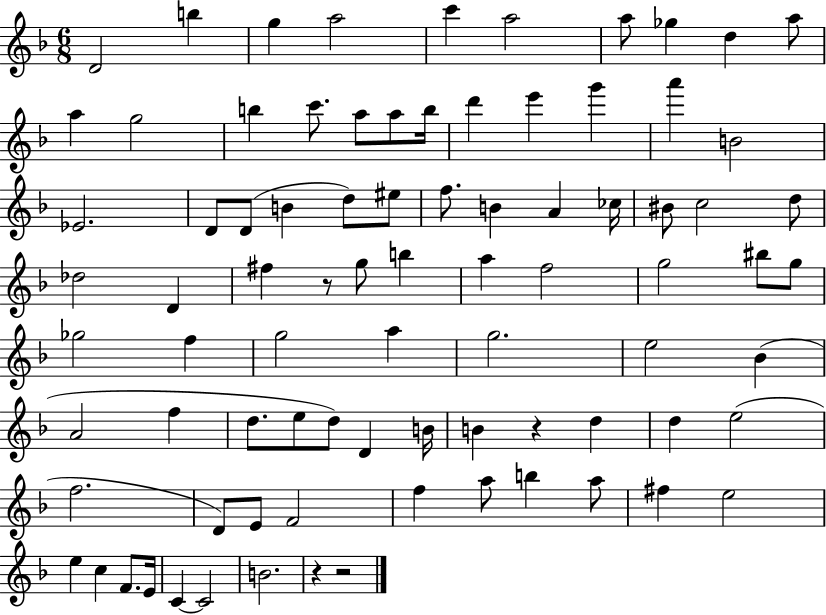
{
  \clef treble
  \numericTimeSignature
  \time 6/8
  \key f \major
  d'2 b''4 | g''4 a''2 | c'''4 a''2 | a''8 ges''4 d''4 a''8 | \break a''4 g''2 | b''4 c'''8. a''8 a''8 b''16 | d'''4 e'''4 g'''4 | a'''4 b'2 | \break ees'2. | d'8 d'8( b'4 d''8) eis''8 | f''8. b'4 a'4 ces''16 | bis'8 c''2 d''8 | \break des''2 d'4 | fis''4 r8 g''8 b''4 | a''4 f''2 | g''2 bis''8 g''8 | \break ges''2 f''4 | g''2 a''4 | g''2. | e''2 bes'4( | \break a'2 f''4 | d''8. e''8 d''8) d'4 b'16 | b'4 r4 d''4 | d''4 e''2( | \break f''2. | d'8) e'8 f'2 | f''4 a''8 b''4 a''8 | fis''4 e''2 | \break e''4 c''4 f'8. e'16 | c'4~ c'2 | b'2. | r4 r2 | \break \bar "|."
}